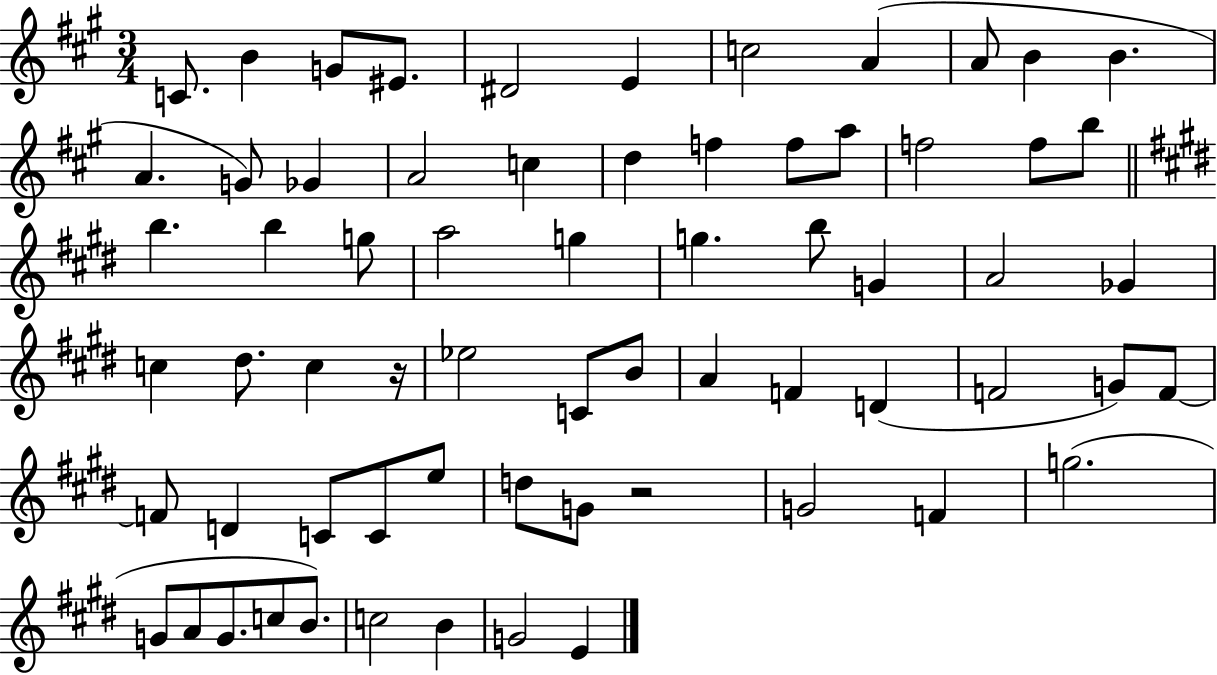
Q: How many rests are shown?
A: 2